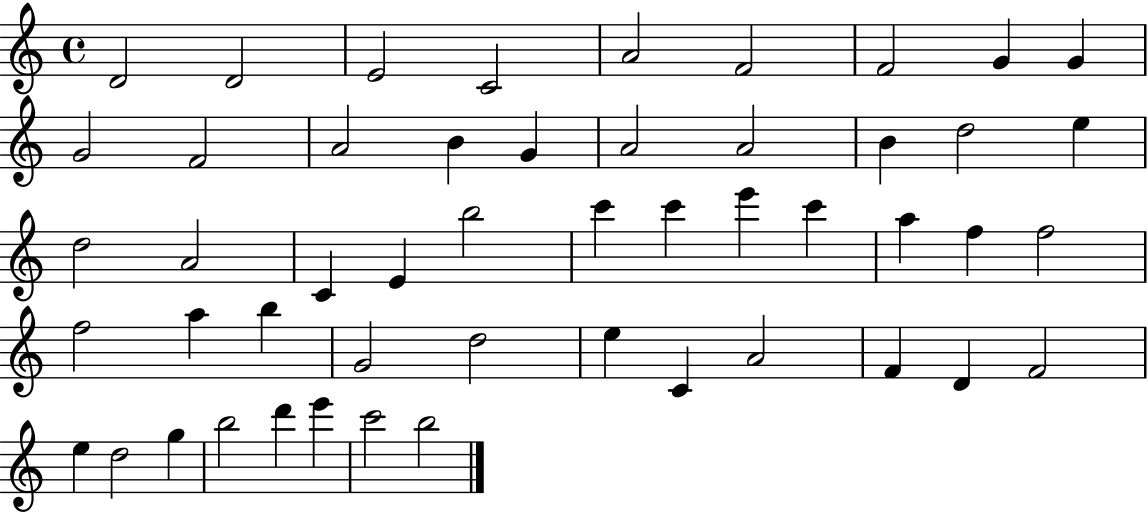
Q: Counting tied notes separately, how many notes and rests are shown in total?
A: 50